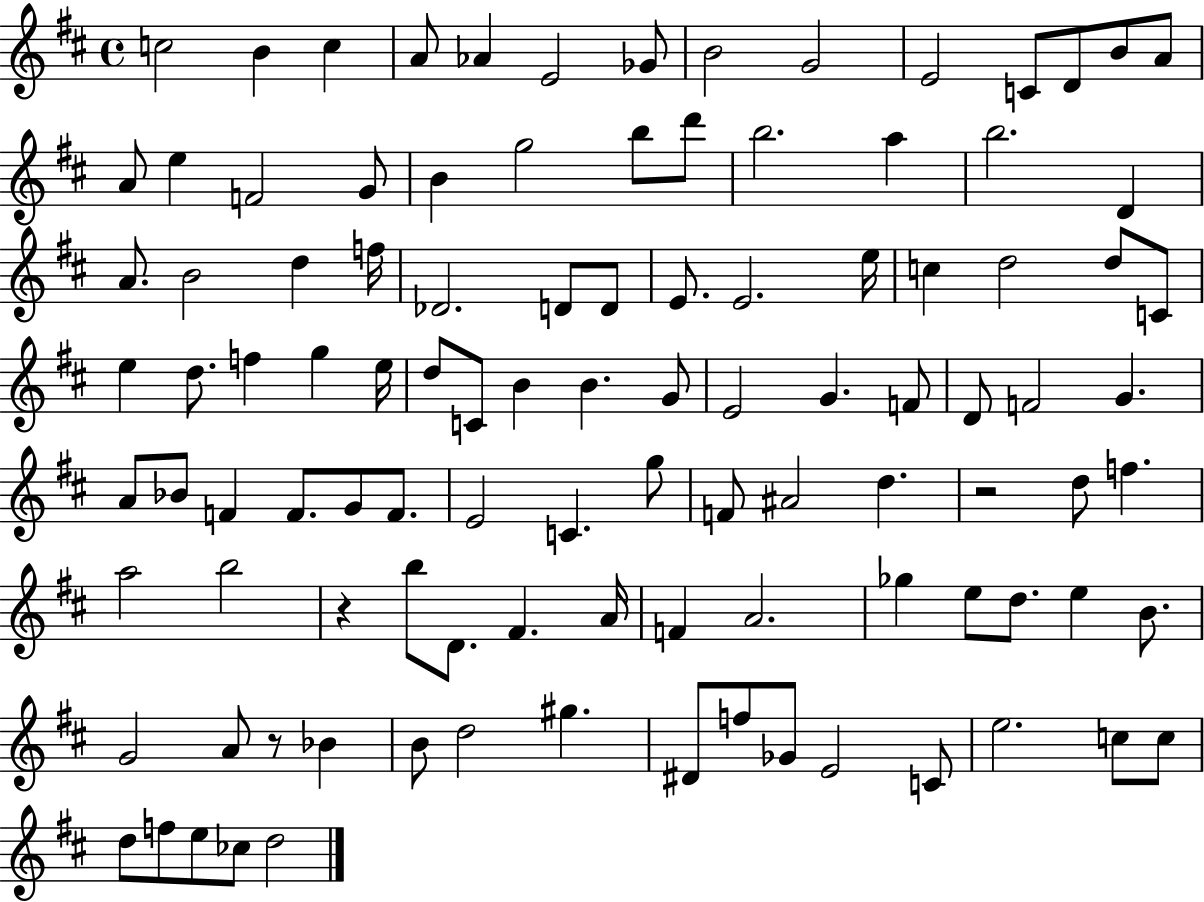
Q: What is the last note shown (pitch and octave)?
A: D5